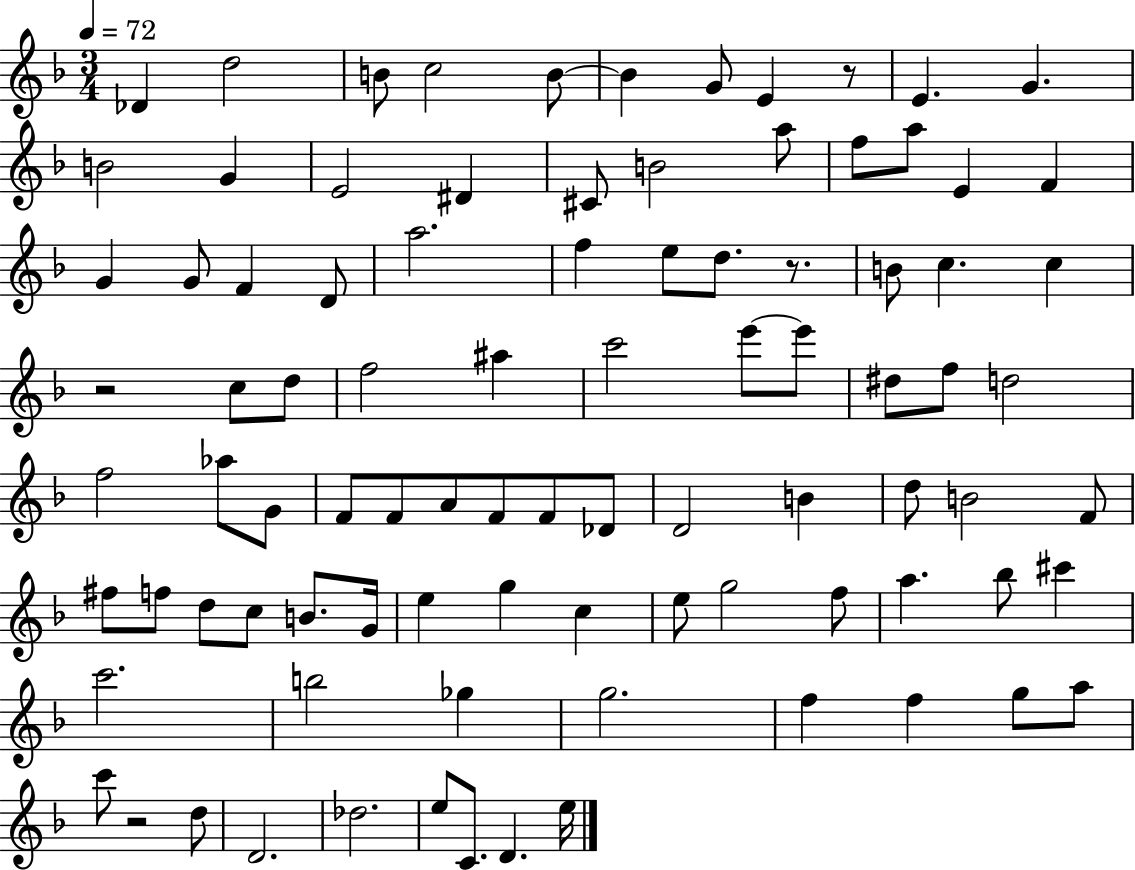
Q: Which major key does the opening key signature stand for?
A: F major